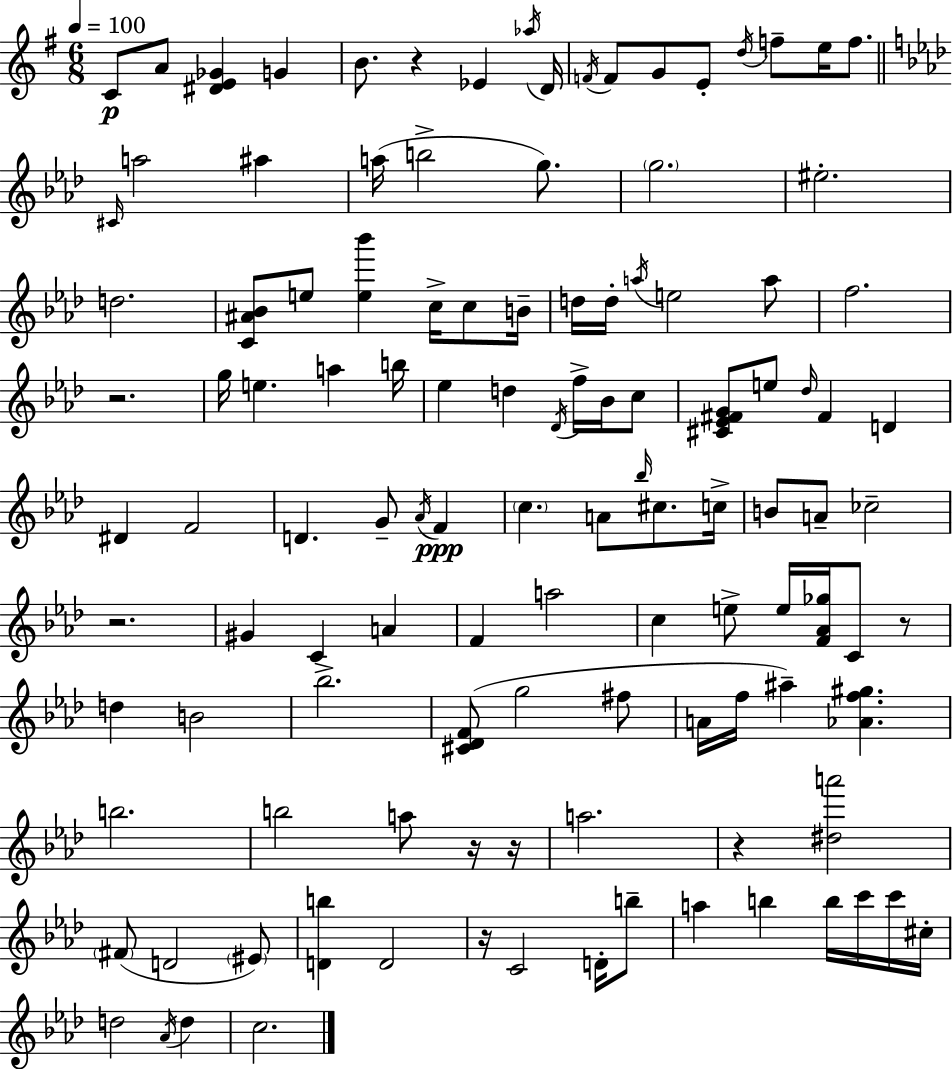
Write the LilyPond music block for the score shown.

{
  \clef treble
  \numericTimeSignature
  \time 6/8
  \key e \minor
  \tempo 4 = 100
  c'8\p a'8 <dis' e' ges'>4 g'4 | b'8. r4 ees'4 \acciaccatura { aes''16 } d'16 | \acciaccatura { f'16 } f'8 g'8 e'8-. \acciaccatura { d''16 } f''8-- e''16 f''8. | \bar "||" \break \key f \minor \grace { cis'16 } a''2 ais''4 | a''16( b''2-> g''8.) | \parenthesize g''2. | eis''2.-. | \break d''2. | <c' ais' bes'>8 e''8 <e'' bes'''>4 c''16-> c''8 b'16-- | d''16 d''16-. \acciaccatura { a''16 } e''2 a''8 | f''2. | \break r2. | g''16 e''4. a''4 b''16 | ees''4 d''4 \acciaccatura { des'16 } f''16-> bes'16 c''8 | <cis' ees' fis' g'>8 e''8 \grace { des''16 } fis'4 d'4 | \break dis'4 f'2 | d'4. g'8-- \acciaccatura { aes'16 }\ppp f'4 | \parenthesize c''4. a'8 \grace { bes''16 } cis''8. c''16-> | b'8 a'8-- ces''2-- | \break r2. | gis'4 c'4 a'4 | f'4 a''2 | c''4 e''8-> e''16 <f' aes' ges''>16 c'8 r8 | \break d''4 b'2 | bes''2.-> | <cis' des' f'>8( g''2 fis''8 | a'16 f''16 ais''4--) <aes' f'' gis''>4. | \break b''2. | b''2 a''8 r16 r16 | a''2. | r4 <dis'' a'''>2 | \break \parenthesize fis'8( d'2 \parenthesize eis'8) | <d' b''>4 d'2 | r16 c'2 d'16-. b''8-- | a''4 b''4 b''16 c'''16 c'''16 cis''16-. | \break d''2 \acciaccatura { aes'16 } d''4 | c''2. | \bar "|."
}